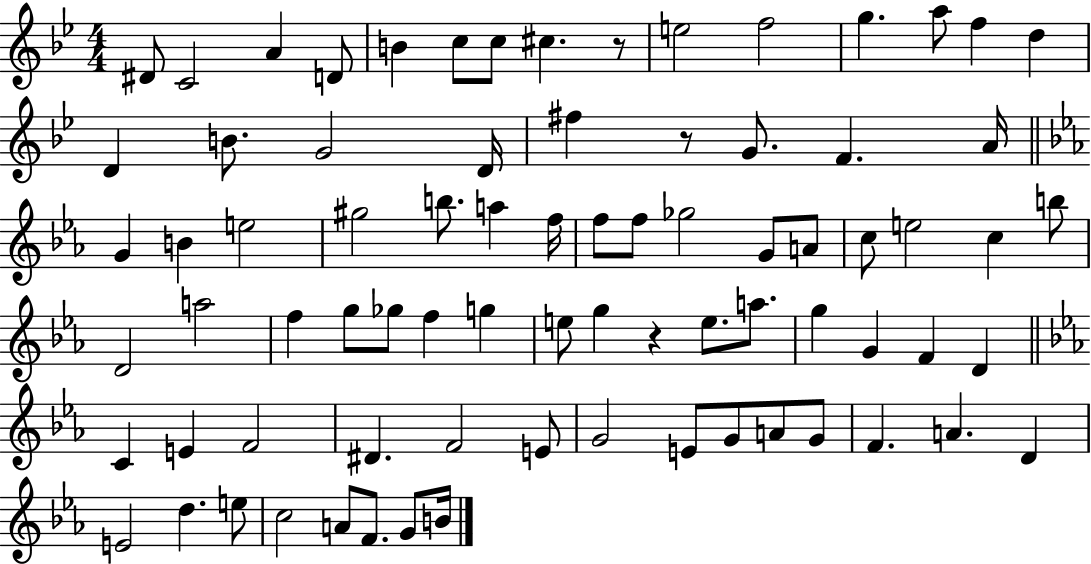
{
  \clef treble
  \numericTimeSignature
  \time 4/4
  \key bes \major
  dis'8 c'2 a'4 d'8 | b'4 c''8 c''8 cis''4. r8 | e''2 f''2 | g''4. a''8 f''4 d''4 | \break d'4 b'8. g'2 d'16 | fis''4 r8 g'8. f'4. a'16 | \bar "||" \break \key c \minor g'4 b'4 e''2 | gis''2 b''8. a''4 f''16 | f''8 f''8 ges''2 g'8 a'8 | c''8 e''2 c''4 b''8 | \break d'2 a''2 | f''4 g''8 ges''8 f''4 g''4 | e''8 g''4 r4 e''8. a''8. | g''4 g'4 f'4 d'4 | \break \bar "||" \break \key c \minor c'4 e'4 f'2 | dis'4. f'2 e'8 | g'2 e'8 g'8 a'8 g'8 | f'4. a'4. d'4 | \break e'2 d''4. e''8 | c''2 a'8 f'8. g'8 b'16 | \bar "|."
}